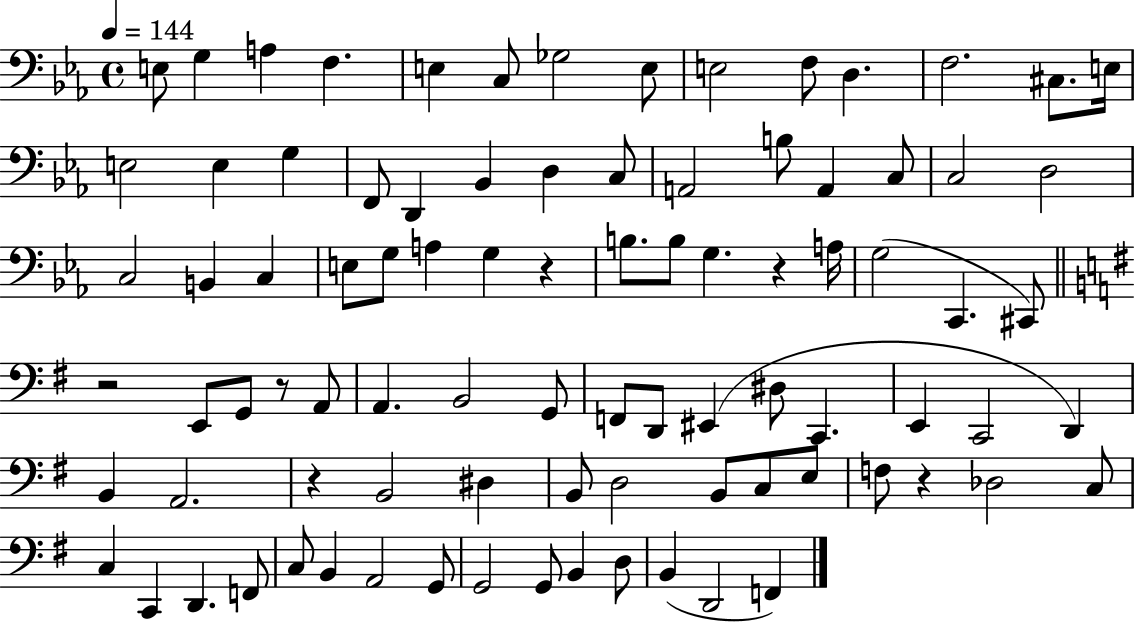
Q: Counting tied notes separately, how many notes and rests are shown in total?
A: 89